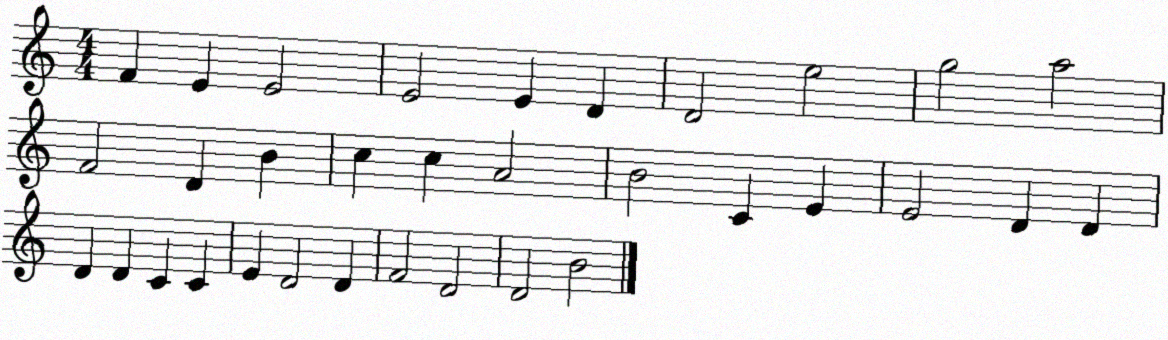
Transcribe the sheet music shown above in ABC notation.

X:1
T:
M:4/4
L:1/8
K:C
F2 E2 E4 | E4 E2 D2 | D4 e4 | g4 a4 |
F4 D2 B2 | c2 c2 A4 | B4 C2 E2 | E4 D2 D2 |
D2 D2 C2 C2 | E2 D4 D2 | F4 D4 | D4 B4 |]